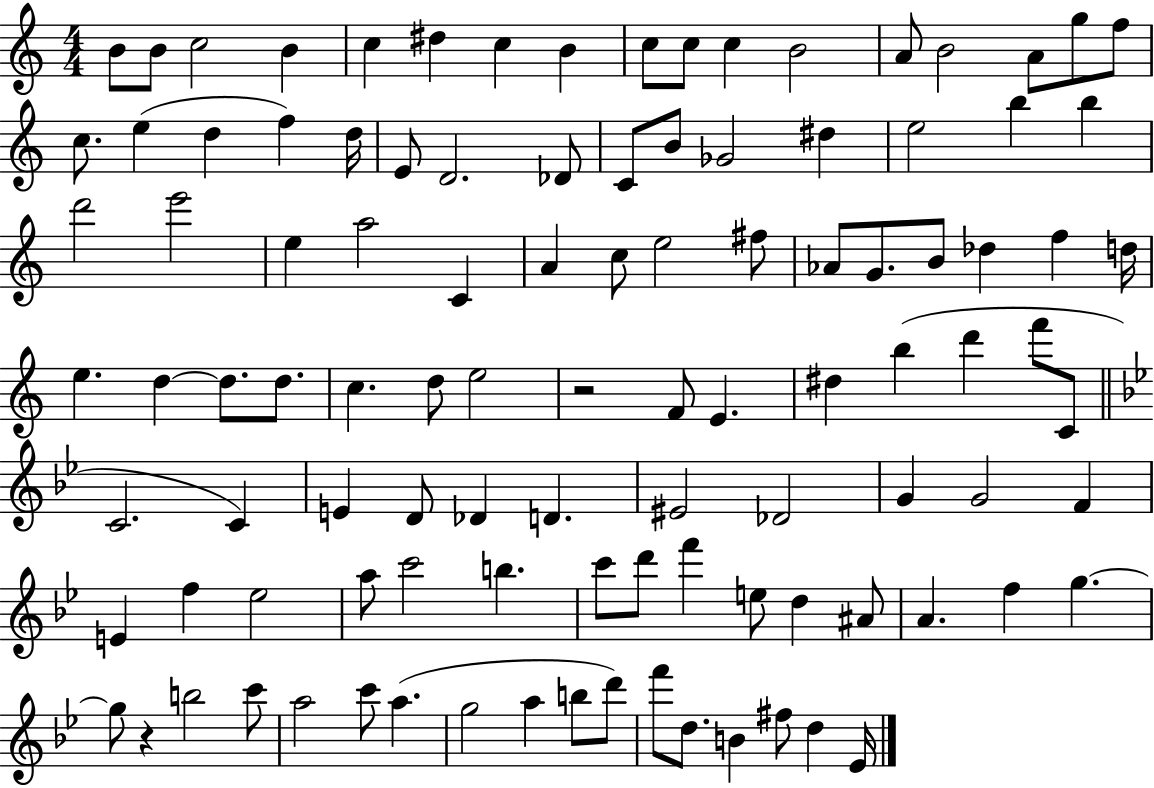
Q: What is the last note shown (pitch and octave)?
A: Eb4